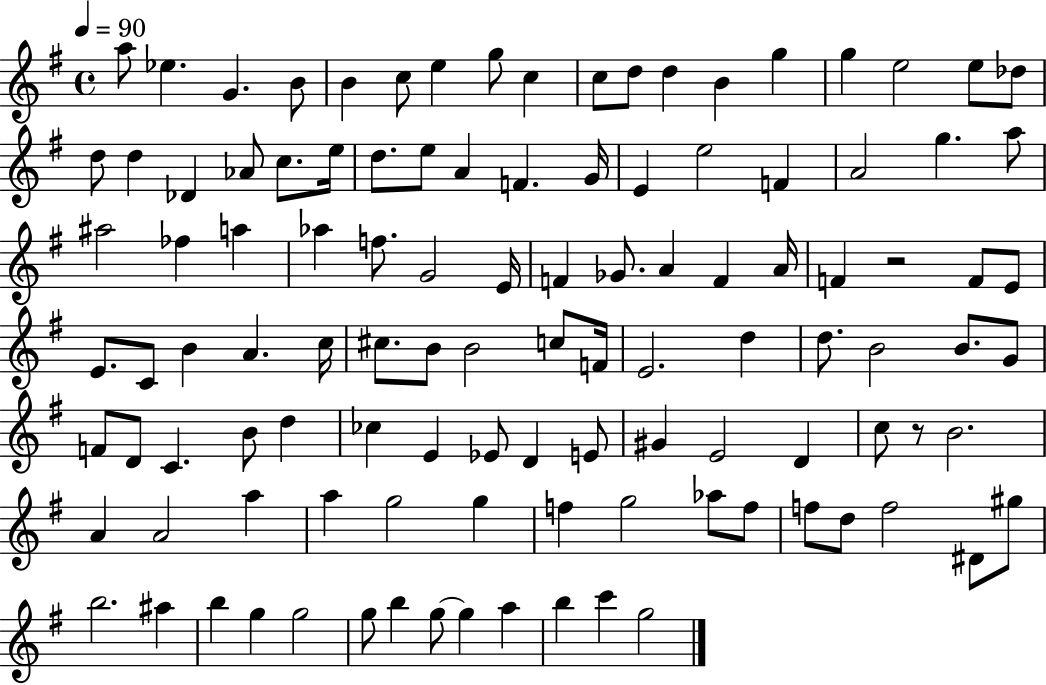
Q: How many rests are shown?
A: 2